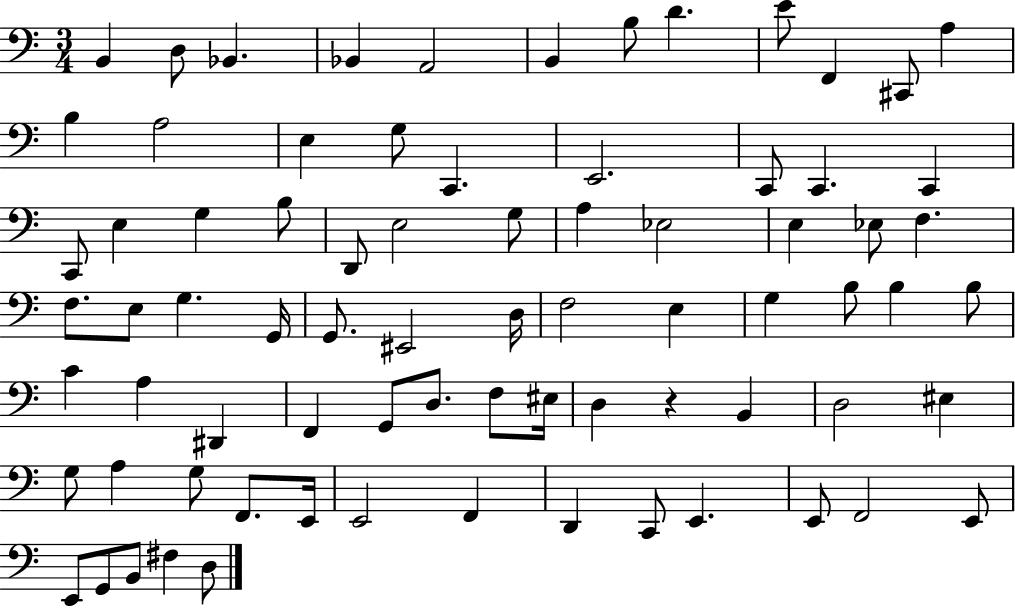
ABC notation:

X:1
T:
M:3/4
L:1/8
K:C clef=bass
B,,2 D, _B,,3 | _B,,2 A,,4 | B,,2 B, D3 | E F,,2 ^C,, A,2 |
B,2 A,4 | E,2 G, C,,3 | E,,6 | C,, C,,3 C,,2 |
C,, E,2 G,2 B, | D,, E,4 G, | A,2 _E,4 | E,2 _E, F,3 |
F,3/2 E, G,3 G,,/2 | G,,3/2 ^E,,4 D,/2 | F,4 E,2 | G,2 B, B,2 B, |
C2 A,2 ^D,,2 | F,,2 G,, D,3/2 F, ^E,/2 | D,2 z2 B,,2 | D,4 ^E,2 |
G, A,2 G, F,,3/2 E,,/2 | E,,4 F,,2 | D,,2 C,, E,,3 | E,, F,,4 E,, |
E,, G,, B,, ^F,2 D, |]